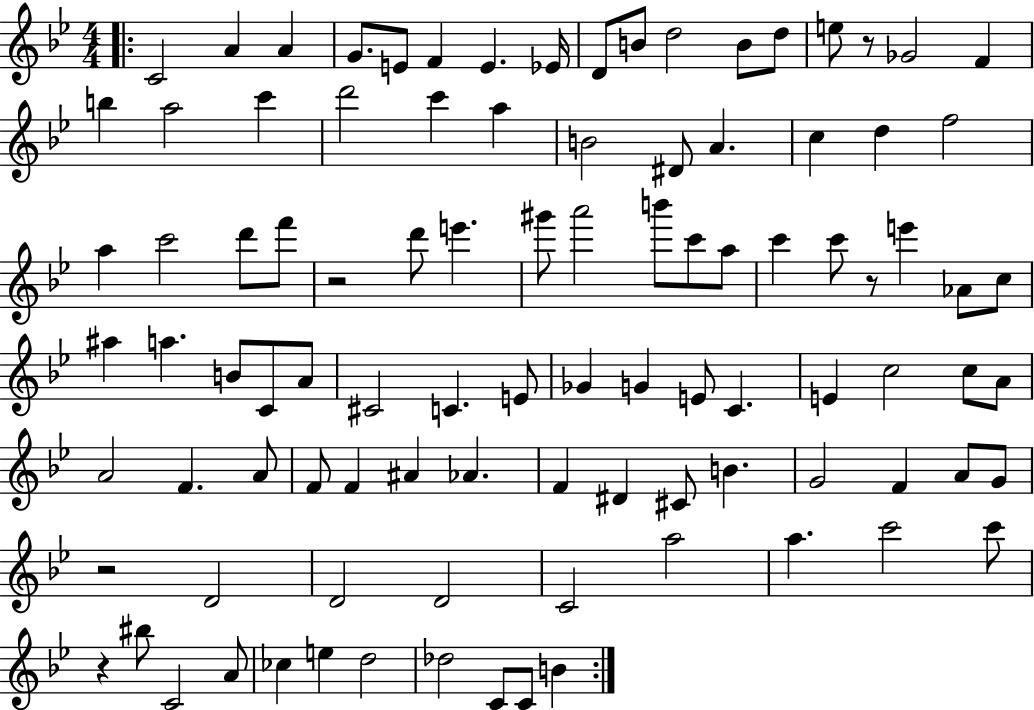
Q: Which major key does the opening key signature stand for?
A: Bb major